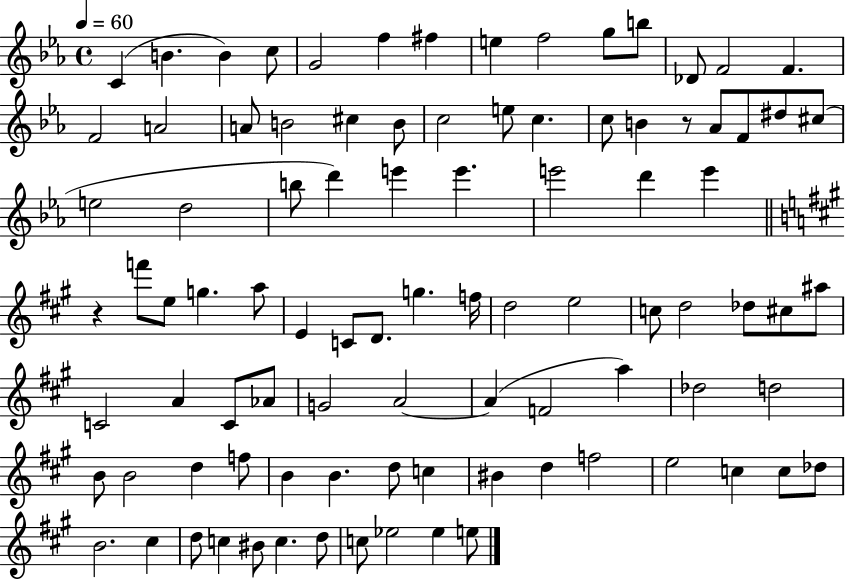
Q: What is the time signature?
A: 4/4